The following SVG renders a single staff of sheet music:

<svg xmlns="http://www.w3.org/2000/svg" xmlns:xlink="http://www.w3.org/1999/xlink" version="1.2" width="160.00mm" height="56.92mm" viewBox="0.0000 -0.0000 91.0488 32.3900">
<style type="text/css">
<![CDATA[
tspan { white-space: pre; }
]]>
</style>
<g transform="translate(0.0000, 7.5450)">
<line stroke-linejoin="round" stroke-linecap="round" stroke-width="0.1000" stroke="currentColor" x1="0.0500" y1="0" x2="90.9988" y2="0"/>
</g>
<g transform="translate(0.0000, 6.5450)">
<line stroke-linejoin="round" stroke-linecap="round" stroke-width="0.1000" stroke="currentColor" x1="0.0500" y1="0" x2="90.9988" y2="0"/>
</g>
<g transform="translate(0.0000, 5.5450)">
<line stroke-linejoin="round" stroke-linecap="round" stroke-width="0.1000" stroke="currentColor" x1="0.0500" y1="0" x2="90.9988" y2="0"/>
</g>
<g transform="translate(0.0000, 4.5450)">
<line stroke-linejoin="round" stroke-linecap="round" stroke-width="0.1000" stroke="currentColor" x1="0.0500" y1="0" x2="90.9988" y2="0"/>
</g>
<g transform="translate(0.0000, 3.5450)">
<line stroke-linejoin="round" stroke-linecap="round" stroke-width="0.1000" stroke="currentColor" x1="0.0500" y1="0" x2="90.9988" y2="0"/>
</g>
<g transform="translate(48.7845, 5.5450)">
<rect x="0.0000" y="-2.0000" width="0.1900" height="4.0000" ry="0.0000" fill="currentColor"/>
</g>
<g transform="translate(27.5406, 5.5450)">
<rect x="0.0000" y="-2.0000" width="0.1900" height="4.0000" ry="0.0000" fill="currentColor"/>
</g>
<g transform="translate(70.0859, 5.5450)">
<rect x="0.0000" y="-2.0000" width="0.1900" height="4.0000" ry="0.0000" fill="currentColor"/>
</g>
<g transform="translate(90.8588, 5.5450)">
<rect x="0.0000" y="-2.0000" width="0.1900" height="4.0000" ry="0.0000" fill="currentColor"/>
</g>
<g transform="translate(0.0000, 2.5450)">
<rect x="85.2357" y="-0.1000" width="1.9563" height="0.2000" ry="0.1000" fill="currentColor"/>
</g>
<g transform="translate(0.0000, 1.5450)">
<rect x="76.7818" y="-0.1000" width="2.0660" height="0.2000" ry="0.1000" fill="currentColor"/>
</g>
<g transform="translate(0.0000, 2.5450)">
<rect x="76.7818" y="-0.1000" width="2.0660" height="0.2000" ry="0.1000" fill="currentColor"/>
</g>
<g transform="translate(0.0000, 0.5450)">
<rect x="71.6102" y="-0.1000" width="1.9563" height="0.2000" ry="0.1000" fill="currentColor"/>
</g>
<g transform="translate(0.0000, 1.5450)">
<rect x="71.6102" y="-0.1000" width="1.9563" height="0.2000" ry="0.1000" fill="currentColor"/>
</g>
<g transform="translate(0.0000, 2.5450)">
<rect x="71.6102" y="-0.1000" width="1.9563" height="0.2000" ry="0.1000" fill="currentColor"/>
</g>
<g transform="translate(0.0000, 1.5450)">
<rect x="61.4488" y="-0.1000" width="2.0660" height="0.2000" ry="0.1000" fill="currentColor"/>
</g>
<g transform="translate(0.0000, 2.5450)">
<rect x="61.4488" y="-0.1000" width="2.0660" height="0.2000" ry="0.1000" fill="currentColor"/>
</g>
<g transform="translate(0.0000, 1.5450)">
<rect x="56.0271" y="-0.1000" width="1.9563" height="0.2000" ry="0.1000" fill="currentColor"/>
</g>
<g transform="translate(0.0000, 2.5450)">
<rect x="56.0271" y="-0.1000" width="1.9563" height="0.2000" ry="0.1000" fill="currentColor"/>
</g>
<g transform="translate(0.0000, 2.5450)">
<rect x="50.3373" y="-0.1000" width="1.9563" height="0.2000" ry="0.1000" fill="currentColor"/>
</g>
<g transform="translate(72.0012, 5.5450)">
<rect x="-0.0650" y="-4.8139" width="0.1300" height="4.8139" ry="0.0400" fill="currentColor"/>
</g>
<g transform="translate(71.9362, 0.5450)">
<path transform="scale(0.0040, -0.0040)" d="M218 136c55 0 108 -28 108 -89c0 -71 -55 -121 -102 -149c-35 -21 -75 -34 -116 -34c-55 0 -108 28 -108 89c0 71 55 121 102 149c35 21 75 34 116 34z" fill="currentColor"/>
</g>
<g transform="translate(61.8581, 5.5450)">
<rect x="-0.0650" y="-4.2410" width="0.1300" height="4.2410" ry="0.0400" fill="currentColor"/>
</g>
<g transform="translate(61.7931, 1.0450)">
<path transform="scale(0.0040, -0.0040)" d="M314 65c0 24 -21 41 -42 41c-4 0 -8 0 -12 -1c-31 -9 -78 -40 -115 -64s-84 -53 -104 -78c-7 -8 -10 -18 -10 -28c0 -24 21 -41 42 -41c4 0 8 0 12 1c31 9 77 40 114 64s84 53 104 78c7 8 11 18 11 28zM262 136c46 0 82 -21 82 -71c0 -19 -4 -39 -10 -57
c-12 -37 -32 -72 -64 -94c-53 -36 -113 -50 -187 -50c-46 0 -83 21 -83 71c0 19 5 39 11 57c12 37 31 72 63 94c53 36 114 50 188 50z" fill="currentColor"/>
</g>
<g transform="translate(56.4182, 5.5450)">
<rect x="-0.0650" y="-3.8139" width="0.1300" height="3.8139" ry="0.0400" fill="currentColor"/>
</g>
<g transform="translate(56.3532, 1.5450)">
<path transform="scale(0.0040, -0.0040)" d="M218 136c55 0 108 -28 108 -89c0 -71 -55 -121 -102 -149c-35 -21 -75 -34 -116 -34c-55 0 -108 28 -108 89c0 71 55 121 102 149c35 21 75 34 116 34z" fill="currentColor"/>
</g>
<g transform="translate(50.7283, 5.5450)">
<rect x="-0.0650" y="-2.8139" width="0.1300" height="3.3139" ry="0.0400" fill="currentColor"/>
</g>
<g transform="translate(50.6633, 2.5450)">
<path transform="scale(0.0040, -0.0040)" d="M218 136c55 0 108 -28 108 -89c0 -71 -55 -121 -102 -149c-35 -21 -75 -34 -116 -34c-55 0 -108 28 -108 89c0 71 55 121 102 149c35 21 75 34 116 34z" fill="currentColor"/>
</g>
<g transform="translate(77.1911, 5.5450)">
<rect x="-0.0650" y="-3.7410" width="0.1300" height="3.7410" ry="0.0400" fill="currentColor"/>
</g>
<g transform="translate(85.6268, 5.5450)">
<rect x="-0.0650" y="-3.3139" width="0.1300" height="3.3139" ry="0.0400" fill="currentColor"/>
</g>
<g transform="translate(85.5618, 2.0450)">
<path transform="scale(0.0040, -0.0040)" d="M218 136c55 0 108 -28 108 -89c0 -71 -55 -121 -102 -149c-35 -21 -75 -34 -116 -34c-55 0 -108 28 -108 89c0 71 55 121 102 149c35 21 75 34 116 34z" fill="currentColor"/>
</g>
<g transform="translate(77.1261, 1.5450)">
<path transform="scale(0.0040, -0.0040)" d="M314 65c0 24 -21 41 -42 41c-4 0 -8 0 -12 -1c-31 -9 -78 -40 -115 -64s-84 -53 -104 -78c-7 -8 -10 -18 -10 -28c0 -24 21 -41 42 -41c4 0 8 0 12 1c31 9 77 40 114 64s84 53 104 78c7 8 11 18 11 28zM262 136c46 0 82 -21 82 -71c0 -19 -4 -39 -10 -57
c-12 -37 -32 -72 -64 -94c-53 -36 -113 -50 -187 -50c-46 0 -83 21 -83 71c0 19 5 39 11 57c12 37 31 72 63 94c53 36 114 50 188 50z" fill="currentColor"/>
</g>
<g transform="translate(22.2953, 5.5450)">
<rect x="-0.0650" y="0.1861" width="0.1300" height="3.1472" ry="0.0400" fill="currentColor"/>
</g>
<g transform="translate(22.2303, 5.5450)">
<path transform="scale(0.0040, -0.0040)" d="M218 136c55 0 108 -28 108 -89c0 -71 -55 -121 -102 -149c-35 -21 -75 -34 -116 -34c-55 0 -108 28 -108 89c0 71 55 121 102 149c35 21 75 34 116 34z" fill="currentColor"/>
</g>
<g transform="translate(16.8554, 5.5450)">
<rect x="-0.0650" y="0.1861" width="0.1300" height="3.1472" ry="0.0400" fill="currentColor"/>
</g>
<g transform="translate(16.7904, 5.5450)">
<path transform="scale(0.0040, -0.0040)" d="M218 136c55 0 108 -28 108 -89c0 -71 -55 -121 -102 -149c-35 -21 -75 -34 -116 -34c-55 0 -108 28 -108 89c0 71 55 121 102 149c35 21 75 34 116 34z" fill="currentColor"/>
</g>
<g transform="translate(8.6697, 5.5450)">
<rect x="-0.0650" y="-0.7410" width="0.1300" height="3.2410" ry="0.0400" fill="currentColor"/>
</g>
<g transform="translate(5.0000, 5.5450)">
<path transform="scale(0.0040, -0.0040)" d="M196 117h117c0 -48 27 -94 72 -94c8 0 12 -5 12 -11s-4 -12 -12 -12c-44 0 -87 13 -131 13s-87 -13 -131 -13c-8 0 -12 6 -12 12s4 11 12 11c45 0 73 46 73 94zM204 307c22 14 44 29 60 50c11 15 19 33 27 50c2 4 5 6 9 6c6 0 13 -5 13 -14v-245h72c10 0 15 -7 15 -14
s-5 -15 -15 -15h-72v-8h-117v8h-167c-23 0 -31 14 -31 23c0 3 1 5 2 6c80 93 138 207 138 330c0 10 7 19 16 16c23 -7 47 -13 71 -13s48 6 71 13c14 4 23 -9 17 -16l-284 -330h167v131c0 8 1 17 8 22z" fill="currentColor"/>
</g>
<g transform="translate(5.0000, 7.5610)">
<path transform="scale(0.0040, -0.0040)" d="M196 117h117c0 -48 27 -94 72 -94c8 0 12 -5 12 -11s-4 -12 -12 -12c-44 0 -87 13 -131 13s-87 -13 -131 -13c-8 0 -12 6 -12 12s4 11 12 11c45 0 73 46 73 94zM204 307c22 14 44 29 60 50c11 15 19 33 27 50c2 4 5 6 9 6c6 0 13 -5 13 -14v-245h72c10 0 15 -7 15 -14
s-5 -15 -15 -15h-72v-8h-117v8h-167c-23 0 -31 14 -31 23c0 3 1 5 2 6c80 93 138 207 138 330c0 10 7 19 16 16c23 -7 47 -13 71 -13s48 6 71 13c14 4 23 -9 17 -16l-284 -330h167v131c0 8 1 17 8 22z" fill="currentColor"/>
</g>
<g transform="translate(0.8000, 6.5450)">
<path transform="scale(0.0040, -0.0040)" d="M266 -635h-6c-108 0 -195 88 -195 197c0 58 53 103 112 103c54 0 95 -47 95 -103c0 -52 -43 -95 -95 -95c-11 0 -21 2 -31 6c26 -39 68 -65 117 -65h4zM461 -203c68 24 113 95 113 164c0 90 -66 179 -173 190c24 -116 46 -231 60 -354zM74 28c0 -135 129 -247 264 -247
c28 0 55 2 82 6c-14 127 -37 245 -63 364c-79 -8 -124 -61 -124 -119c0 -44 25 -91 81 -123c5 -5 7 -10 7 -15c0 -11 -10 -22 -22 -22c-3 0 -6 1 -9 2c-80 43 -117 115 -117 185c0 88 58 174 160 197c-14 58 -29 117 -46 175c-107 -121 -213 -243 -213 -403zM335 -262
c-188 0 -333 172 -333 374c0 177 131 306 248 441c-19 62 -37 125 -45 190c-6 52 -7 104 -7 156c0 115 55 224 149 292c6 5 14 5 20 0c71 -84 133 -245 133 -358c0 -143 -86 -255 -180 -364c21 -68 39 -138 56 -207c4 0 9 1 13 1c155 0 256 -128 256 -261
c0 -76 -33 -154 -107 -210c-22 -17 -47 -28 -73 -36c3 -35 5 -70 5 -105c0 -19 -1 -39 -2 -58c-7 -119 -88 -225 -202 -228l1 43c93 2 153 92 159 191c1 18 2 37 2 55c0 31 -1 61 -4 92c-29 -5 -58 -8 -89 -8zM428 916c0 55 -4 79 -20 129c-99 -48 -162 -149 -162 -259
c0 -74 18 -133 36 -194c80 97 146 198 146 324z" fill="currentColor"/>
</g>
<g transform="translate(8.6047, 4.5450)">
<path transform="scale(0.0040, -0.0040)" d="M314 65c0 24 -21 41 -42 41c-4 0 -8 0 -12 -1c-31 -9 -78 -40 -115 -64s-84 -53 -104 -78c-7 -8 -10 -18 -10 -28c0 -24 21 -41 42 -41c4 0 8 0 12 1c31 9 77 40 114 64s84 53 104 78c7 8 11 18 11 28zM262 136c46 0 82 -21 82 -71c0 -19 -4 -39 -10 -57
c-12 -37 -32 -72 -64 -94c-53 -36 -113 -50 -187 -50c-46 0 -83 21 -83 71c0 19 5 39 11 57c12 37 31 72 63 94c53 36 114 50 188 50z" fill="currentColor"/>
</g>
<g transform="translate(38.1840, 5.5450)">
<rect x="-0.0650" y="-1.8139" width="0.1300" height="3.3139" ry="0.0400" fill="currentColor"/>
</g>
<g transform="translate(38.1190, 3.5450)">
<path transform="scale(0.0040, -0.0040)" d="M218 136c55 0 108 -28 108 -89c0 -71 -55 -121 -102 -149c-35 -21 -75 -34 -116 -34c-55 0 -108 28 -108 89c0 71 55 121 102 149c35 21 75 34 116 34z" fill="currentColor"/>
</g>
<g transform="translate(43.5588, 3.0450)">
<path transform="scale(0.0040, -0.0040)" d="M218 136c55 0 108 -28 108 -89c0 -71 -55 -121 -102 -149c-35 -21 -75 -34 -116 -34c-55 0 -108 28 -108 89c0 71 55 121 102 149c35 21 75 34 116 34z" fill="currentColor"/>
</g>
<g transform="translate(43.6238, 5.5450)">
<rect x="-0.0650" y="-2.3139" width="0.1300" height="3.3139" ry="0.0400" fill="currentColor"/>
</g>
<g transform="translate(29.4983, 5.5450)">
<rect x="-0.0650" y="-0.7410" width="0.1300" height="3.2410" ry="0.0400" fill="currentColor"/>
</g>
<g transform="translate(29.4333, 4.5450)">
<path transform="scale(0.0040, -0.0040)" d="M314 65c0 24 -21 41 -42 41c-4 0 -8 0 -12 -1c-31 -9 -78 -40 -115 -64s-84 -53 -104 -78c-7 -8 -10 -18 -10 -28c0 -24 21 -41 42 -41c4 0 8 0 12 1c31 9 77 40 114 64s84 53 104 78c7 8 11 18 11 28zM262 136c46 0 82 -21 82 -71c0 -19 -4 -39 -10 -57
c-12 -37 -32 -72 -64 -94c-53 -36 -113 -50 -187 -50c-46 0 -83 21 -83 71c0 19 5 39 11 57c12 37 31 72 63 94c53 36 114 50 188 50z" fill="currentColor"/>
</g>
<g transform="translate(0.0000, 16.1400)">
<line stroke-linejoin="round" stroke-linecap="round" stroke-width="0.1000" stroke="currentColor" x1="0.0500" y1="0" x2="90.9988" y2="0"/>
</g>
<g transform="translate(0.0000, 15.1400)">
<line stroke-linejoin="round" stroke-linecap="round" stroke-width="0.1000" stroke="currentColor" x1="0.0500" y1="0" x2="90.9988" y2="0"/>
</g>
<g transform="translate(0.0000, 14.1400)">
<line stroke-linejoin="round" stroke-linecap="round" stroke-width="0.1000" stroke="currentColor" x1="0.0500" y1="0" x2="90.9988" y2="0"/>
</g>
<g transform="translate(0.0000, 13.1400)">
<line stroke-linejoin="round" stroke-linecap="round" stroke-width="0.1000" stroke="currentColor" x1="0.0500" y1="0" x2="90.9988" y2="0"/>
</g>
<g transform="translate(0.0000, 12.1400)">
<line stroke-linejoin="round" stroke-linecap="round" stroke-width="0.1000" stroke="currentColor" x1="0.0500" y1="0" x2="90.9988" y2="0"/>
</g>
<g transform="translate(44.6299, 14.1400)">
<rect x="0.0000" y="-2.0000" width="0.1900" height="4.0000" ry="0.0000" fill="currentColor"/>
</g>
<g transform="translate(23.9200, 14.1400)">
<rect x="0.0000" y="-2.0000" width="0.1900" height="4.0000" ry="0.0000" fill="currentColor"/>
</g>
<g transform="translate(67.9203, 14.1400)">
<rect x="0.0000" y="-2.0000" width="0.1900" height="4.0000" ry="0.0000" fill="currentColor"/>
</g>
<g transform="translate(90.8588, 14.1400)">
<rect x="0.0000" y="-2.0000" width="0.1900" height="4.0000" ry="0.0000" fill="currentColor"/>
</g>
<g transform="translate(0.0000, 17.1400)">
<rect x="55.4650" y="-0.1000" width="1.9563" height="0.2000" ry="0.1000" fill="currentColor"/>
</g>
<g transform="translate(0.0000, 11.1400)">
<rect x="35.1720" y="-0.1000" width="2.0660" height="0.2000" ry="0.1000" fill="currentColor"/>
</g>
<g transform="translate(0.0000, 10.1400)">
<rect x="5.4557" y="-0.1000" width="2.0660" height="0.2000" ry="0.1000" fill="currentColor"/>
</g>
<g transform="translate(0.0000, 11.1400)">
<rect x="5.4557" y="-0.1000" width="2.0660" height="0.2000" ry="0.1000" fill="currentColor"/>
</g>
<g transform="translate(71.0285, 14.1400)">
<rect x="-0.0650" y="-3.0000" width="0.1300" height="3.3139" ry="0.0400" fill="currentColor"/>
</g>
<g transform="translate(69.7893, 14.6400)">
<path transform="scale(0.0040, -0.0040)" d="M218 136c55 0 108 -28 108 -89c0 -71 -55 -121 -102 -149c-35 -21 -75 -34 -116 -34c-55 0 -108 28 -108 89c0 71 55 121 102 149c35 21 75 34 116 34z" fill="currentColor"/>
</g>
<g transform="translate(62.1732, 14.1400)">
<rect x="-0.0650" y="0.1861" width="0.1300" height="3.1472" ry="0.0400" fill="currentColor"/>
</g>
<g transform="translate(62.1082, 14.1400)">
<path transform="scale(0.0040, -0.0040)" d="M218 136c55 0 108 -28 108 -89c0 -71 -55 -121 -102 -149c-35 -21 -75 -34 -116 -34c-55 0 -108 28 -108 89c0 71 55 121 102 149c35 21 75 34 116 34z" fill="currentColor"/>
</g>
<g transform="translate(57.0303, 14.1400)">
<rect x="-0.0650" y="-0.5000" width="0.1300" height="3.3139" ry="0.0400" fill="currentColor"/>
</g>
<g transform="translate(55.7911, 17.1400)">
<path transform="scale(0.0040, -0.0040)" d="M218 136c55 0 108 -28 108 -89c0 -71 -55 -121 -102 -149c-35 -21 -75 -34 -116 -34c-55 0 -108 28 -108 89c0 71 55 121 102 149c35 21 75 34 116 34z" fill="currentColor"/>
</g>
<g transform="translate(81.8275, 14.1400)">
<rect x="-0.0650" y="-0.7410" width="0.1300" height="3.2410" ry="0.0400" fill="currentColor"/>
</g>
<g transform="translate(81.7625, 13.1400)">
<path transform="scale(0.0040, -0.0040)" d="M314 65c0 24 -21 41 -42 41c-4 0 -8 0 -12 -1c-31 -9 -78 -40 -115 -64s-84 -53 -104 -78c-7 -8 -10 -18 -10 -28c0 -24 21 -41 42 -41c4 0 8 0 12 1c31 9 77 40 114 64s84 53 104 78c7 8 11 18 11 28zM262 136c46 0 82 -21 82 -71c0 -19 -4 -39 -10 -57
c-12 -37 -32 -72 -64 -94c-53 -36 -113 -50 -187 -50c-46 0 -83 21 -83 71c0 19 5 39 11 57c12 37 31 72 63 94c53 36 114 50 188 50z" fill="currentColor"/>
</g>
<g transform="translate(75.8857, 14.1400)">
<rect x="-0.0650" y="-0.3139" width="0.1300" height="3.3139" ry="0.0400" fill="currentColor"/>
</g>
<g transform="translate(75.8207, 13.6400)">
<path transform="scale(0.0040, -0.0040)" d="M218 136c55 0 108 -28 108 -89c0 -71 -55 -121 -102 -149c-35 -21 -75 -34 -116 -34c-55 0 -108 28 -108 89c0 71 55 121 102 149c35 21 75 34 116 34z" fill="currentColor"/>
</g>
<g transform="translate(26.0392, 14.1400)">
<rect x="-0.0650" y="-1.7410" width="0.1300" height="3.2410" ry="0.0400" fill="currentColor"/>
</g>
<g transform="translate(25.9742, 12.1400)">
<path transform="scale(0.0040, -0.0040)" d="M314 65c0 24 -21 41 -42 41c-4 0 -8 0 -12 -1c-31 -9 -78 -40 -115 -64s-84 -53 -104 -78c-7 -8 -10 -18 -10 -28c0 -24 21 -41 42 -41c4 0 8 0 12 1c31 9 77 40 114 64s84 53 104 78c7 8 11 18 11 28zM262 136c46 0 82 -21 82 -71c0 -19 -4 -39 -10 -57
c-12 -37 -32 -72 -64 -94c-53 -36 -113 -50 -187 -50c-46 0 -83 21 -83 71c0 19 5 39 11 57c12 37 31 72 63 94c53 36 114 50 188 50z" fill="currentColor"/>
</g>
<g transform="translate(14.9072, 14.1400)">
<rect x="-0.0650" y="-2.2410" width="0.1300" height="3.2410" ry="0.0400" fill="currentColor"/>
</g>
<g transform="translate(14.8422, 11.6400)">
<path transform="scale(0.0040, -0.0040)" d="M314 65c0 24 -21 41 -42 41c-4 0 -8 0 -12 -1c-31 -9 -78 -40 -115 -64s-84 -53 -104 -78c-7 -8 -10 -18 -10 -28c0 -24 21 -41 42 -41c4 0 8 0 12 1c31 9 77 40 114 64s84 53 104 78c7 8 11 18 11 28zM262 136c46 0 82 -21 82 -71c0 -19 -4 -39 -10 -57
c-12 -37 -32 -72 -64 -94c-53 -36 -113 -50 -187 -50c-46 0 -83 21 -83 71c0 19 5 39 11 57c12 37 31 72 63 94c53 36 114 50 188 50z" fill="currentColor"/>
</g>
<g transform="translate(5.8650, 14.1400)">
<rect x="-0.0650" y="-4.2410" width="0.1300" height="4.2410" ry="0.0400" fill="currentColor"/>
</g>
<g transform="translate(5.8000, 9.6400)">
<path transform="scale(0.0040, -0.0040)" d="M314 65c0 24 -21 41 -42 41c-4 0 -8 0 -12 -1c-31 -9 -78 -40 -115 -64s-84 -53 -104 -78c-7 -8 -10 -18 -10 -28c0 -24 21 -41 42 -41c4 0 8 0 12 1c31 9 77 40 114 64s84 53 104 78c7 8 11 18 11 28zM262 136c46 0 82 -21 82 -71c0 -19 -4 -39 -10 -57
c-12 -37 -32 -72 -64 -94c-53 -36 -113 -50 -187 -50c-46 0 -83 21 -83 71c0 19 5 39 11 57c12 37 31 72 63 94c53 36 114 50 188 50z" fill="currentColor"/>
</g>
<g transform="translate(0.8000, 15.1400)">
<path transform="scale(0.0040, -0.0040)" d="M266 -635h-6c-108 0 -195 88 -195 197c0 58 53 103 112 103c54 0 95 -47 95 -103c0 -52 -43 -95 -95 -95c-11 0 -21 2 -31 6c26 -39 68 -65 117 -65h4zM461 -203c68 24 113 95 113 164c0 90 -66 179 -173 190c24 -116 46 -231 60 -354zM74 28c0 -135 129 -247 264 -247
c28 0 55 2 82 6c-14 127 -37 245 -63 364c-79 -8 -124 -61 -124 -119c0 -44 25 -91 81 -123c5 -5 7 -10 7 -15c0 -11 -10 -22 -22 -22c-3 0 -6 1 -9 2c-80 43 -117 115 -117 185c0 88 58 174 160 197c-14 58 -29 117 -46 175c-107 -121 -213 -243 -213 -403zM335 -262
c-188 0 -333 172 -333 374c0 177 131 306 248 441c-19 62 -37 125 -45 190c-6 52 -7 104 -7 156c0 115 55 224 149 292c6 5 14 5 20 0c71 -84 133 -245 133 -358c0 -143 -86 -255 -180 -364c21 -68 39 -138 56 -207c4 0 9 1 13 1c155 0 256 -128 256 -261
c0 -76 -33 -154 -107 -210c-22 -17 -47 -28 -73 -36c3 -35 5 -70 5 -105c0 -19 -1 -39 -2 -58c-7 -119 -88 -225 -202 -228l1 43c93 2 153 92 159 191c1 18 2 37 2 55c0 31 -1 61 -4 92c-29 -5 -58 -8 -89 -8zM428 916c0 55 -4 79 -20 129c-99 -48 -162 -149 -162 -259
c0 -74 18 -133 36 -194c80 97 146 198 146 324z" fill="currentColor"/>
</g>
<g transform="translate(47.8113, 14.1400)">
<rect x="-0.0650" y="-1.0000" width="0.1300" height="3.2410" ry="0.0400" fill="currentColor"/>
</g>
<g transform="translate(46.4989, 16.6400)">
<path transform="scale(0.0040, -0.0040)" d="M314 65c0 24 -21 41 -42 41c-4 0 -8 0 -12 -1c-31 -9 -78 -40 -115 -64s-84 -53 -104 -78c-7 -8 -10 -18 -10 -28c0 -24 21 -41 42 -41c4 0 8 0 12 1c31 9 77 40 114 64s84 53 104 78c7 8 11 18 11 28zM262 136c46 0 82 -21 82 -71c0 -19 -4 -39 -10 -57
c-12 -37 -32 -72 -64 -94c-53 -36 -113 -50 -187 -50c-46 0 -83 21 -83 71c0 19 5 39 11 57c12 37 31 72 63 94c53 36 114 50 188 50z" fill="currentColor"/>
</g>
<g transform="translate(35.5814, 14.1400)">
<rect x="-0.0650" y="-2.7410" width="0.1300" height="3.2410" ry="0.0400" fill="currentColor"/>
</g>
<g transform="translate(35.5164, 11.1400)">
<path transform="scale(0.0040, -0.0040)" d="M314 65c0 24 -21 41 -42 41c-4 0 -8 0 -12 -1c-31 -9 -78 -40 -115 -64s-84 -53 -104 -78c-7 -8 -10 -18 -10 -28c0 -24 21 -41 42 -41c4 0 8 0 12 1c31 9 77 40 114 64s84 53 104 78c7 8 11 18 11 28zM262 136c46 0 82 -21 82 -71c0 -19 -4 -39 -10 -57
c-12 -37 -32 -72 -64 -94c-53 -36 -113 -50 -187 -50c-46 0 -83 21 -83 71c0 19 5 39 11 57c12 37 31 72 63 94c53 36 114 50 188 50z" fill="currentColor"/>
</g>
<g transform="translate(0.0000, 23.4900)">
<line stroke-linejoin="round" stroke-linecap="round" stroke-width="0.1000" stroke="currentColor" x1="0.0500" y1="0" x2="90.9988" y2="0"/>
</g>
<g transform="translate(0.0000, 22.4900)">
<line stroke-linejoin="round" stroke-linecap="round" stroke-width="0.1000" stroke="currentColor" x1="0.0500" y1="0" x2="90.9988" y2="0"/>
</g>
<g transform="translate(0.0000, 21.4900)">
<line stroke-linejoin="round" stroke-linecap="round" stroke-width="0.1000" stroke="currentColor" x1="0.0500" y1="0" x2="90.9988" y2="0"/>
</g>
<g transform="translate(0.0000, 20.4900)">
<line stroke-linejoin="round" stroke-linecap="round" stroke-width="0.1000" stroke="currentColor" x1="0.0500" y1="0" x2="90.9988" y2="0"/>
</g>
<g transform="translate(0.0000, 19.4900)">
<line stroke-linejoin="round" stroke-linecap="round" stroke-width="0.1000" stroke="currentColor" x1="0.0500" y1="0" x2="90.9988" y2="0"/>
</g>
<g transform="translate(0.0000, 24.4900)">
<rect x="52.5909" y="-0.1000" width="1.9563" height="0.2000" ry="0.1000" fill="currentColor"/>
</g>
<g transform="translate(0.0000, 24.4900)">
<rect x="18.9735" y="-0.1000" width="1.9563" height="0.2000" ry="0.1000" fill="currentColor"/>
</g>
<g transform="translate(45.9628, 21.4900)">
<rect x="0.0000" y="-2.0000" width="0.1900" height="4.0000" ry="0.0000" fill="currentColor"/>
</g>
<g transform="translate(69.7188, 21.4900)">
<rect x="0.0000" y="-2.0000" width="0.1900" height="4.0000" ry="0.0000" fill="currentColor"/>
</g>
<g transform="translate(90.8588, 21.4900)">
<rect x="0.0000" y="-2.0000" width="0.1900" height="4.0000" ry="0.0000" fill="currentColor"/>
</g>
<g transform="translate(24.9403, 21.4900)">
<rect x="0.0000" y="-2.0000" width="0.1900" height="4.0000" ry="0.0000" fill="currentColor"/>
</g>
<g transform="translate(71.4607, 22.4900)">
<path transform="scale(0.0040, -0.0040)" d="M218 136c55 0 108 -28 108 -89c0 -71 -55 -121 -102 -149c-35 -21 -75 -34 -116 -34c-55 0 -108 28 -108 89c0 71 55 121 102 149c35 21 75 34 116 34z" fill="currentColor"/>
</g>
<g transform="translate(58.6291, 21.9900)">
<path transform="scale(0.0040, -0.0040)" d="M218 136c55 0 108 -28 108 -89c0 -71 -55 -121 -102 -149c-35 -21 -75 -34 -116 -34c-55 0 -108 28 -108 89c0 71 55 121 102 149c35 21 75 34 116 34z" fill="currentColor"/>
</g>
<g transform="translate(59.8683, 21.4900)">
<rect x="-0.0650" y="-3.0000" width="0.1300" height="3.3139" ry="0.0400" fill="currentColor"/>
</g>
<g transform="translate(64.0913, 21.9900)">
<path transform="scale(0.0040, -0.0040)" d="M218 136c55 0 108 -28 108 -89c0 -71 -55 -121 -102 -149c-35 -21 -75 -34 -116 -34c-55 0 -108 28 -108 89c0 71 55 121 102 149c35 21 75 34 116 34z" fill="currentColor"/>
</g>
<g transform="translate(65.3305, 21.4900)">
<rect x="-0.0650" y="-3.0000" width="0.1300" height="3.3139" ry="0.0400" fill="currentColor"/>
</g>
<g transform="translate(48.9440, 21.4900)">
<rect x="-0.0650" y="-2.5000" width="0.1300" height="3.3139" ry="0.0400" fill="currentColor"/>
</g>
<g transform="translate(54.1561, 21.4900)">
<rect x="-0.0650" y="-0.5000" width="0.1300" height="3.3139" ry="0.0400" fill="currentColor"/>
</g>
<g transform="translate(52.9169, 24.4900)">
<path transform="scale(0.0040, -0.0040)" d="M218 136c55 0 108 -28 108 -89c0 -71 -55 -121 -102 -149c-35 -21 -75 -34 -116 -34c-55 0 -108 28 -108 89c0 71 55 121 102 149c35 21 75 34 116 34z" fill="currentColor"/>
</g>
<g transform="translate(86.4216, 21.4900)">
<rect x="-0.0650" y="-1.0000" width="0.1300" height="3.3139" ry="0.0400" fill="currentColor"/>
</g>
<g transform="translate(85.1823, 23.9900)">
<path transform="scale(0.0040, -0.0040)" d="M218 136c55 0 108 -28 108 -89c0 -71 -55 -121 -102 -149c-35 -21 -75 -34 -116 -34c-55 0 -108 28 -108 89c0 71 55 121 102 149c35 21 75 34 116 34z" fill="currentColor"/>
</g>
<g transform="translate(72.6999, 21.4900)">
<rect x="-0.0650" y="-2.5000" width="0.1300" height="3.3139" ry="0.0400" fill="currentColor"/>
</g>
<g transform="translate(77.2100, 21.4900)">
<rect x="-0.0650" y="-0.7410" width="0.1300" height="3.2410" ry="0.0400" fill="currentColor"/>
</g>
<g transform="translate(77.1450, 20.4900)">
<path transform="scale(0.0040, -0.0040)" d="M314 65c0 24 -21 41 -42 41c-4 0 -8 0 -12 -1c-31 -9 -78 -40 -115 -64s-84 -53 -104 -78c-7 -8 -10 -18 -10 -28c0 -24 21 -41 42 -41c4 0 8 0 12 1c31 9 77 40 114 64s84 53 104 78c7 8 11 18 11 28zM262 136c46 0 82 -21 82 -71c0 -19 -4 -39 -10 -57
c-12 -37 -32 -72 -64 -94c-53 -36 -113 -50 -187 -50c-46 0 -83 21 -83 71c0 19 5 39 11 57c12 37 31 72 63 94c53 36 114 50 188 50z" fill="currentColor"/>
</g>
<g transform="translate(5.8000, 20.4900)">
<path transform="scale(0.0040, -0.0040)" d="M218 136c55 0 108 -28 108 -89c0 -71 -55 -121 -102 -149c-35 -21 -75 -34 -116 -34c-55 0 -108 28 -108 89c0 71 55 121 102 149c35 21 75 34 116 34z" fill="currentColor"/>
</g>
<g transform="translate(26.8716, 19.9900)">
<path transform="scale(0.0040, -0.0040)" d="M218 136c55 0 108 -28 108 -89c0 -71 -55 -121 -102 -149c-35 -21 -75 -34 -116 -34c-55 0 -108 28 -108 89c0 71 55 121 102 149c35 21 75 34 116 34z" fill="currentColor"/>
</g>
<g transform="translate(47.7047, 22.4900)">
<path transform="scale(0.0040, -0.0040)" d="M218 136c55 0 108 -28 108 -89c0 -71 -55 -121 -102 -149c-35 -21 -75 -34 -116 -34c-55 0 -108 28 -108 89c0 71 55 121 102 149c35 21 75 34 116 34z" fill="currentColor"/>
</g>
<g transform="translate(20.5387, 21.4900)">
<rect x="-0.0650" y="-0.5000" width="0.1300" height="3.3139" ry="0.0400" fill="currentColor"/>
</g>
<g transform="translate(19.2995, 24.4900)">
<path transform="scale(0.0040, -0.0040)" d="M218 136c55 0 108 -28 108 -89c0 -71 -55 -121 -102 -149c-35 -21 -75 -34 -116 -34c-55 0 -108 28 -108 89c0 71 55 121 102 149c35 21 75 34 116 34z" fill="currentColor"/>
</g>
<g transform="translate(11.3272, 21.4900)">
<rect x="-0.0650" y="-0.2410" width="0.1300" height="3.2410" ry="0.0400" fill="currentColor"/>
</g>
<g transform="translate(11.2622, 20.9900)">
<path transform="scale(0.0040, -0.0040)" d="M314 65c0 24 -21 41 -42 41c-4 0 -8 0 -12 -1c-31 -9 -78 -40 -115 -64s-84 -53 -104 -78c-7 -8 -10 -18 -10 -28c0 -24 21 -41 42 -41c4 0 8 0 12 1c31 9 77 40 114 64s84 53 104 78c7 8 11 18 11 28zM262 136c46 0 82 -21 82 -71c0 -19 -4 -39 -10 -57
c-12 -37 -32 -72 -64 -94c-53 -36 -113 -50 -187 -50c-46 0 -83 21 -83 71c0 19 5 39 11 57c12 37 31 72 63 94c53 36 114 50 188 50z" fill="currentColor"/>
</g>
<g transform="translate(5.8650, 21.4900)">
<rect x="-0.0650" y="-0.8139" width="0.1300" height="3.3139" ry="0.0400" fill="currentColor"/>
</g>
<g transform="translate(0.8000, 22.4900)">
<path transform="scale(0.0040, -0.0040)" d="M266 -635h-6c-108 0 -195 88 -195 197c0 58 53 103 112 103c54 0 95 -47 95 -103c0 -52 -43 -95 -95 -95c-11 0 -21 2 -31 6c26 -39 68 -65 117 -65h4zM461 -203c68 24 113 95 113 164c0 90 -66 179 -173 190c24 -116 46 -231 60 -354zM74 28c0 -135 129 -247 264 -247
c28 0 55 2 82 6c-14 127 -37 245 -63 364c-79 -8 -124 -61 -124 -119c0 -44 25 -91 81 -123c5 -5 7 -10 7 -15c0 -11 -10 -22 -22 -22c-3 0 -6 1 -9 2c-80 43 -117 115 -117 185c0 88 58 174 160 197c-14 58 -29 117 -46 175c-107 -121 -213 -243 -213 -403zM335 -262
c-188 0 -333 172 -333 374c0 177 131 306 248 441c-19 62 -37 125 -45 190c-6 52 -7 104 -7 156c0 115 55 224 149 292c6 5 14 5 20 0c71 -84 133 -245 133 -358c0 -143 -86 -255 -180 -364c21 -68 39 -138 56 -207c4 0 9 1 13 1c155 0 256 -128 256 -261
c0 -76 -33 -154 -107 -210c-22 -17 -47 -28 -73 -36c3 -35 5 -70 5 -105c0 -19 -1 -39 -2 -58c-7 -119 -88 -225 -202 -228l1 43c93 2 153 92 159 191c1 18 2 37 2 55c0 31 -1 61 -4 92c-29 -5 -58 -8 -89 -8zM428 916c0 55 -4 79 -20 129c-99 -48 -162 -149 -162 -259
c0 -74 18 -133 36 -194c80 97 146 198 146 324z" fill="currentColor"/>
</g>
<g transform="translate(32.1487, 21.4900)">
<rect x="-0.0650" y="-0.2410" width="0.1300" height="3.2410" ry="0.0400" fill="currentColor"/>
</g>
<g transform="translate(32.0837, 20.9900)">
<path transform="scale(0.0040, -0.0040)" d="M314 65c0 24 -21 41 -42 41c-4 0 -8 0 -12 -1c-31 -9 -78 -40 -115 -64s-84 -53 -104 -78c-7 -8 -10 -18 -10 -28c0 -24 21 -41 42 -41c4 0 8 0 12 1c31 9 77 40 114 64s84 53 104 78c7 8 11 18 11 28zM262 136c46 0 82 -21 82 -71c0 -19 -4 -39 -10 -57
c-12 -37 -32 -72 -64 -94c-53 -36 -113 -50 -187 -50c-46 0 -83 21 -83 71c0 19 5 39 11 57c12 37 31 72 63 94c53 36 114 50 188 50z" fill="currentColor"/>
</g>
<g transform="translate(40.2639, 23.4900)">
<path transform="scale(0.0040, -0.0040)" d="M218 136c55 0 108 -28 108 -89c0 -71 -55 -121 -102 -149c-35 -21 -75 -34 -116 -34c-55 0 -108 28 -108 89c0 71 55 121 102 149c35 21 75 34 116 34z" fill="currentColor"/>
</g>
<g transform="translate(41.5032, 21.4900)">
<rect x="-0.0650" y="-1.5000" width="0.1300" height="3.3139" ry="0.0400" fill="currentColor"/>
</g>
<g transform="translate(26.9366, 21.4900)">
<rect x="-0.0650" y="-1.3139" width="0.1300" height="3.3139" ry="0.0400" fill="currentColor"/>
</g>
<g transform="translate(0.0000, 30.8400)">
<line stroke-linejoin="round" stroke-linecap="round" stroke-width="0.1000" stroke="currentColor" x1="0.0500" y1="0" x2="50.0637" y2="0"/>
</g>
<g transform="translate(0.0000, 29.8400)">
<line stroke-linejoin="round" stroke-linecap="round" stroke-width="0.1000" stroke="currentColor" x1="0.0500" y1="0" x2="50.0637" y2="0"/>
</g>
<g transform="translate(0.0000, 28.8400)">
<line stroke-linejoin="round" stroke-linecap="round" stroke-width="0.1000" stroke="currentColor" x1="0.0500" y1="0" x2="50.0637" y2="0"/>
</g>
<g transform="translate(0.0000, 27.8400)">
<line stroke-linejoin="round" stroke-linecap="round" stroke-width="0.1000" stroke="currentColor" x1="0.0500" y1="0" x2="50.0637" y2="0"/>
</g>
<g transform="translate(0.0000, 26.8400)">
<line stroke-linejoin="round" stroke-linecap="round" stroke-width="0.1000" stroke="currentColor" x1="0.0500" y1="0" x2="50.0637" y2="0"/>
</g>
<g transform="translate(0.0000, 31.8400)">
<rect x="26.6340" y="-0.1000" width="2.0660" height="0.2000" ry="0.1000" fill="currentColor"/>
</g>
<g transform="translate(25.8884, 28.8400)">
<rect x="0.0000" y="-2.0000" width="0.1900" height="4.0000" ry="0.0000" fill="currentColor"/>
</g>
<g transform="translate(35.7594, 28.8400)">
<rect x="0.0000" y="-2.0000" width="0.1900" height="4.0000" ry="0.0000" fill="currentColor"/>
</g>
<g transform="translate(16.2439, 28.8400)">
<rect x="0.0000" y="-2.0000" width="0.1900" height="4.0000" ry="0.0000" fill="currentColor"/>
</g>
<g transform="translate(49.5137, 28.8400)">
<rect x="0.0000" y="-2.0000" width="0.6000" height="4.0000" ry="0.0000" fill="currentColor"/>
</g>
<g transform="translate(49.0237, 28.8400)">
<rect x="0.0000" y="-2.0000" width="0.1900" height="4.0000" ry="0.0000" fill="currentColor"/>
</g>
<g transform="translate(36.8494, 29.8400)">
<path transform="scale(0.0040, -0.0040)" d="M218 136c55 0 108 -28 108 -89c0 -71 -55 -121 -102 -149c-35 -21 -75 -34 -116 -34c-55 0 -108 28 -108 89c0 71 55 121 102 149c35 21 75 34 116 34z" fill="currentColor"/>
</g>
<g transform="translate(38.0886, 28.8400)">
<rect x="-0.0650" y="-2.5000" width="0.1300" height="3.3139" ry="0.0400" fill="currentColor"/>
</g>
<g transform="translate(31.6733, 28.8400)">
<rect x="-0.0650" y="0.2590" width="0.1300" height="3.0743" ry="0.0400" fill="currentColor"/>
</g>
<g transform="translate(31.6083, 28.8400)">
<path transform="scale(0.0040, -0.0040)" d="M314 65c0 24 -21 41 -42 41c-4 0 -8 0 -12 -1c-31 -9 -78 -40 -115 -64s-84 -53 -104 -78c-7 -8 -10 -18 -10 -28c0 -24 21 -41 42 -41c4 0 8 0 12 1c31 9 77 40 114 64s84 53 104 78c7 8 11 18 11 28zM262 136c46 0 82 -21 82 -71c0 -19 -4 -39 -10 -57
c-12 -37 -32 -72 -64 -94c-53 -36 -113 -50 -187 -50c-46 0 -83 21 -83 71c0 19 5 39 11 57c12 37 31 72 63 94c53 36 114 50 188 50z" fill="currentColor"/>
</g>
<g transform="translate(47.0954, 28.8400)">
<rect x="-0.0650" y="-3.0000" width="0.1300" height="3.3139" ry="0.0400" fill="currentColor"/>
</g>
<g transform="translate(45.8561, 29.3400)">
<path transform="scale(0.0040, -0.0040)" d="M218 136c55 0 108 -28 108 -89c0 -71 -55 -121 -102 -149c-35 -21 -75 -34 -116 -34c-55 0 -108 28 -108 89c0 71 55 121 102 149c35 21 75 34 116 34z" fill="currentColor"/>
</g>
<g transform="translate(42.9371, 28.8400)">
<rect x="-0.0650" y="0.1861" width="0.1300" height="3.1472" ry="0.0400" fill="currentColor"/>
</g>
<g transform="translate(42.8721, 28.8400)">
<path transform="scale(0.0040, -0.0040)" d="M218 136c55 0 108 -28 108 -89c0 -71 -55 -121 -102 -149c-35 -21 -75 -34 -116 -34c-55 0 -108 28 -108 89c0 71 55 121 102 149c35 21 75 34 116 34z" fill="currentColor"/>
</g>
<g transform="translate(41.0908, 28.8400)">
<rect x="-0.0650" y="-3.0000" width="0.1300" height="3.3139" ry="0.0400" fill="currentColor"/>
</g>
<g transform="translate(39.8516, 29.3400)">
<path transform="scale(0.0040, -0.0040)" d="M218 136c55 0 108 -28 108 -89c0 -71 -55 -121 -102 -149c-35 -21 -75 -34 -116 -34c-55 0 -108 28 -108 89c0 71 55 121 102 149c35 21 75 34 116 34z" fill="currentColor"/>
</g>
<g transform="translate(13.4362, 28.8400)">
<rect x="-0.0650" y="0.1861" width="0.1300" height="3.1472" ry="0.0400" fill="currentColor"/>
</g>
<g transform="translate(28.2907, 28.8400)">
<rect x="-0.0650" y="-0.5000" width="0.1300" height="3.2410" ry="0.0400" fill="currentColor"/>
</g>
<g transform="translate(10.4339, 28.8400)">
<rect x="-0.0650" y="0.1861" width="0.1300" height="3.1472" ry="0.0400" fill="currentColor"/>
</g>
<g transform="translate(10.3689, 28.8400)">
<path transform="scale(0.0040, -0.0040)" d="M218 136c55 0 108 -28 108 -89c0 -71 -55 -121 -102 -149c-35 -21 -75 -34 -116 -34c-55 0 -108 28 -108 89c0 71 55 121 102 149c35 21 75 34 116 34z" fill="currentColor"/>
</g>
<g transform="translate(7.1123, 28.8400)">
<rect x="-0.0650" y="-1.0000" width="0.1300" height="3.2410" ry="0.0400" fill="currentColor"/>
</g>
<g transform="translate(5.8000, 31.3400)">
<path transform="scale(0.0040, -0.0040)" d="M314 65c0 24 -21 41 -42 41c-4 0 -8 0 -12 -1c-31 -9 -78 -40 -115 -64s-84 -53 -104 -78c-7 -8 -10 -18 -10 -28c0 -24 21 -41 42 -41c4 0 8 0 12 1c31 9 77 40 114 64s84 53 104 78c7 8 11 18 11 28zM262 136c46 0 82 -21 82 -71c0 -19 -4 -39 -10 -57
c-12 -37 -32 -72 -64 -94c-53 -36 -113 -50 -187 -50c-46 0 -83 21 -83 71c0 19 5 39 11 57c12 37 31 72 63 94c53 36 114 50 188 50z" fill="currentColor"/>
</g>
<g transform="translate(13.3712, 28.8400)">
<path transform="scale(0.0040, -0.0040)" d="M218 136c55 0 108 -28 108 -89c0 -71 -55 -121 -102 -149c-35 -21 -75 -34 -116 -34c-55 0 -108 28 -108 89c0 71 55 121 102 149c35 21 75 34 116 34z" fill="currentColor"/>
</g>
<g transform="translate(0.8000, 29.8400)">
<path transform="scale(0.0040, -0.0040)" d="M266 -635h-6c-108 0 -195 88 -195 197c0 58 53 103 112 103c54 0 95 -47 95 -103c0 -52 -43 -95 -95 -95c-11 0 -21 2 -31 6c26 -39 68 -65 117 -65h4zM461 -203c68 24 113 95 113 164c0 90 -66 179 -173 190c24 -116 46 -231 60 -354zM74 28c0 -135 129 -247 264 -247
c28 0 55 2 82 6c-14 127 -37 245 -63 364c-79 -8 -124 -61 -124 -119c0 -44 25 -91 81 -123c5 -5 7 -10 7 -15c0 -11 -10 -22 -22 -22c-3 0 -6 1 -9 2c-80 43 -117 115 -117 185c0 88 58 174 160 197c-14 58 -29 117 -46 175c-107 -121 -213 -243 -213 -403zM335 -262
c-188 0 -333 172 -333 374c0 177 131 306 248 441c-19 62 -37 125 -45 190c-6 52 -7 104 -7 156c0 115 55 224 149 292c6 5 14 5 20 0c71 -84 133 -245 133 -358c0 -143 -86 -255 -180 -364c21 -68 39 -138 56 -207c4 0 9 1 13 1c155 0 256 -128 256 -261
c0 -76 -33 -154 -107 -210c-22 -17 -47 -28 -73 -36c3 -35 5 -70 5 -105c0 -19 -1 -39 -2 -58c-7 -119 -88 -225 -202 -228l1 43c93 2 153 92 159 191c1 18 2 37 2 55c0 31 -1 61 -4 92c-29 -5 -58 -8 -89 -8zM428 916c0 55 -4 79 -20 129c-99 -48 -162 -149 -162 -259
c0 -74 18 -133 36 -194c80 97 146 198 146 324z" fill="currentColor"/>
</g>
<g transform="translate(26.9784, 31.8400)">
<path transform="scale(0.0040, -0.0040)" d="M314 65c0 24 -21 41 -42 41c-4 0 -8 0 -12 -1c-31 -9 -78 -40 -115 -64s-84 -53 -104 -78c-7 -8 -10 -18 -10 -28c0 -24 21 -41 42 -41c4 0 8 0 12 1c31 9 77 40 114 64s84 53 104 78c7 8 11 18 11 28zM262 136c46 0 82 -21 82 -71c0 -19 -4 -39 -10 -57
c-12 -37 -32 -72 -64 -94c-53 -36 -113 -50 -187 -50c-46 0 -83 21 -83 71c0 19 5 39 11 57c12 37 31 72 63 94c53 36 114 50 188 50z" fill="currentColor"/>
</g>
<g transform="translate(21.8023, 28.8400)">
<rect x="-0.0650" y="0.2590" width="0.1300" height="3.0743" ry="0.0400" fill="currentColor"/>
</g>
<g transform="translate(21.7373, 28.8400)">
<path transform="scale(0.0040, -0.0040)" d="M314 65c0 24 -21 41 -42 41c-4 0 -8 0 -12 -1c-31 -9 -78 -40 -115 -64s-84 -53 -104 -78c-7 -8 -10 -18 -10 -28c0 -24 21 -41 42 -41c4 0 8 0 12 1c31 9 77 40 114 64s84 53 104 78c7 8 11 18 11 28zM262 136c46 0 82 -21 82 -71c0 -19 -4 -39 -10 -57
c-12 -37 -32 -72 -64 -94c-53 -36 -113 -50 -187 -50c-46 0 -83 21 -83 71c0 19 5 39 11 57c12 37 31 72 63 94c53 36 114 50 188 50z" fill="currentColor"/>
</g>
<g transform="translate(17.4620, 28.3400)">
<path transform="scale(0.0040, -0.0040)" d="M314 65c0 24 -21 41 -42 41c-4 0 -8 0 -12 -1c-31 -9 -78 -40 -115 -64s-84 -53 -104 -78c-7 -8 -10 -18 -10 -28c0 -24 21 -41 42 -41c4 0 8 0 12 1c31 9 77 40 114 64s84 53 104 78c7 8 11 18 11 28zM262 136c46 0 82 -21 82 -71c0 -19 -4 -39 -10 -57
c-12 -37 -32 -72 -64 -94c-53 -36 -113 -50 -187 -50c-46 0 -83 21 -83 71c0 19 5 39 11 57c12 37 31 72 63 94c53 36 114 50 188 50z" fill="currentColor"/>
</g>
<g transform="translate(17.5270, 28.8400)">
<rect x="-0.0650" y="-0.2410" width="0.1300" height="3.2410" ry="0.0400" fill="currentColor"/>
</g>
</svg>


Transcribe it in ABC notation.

X:1
T:
M:4/4
L:1/8
K:C
d4 B2 B2 | d4 f2 g2 | a2 c'2 d'4 | e'2 c'4 b2 |
d'4 g4 | f4 a4 | D4 C2 B2 | A2 c2 d4 |
d2 c4 C2 | e2 c4 E2 | G2 C2 A2 A2 | G2 d4 D2 |
D4 B2 B2 | c4 B4 | C4 B4 | G2 A2 B2 A2 |]